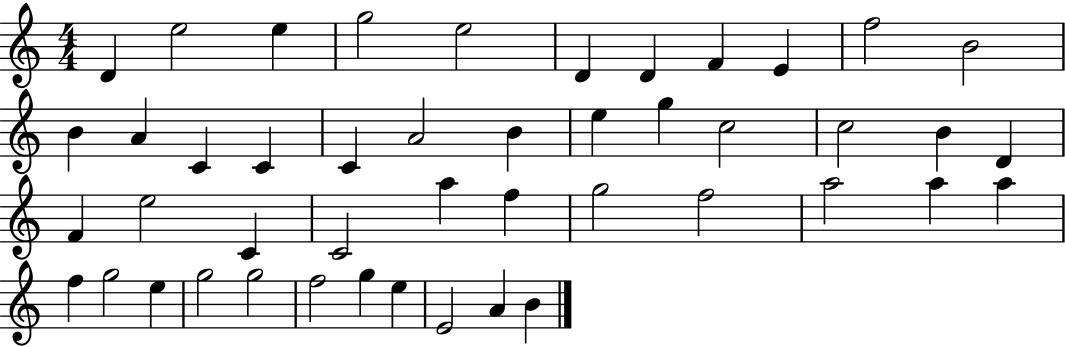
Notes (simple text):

D4/q E5/h E5/q G5/h E5/h D4/q D4/q F4/q E4/q F5/h B4/h B4/q A4/q C4/q C4/q C4/q A4/h B4/q E5/q G5/q C5/h C5/h B4/q D4/q F4/q E5/h C4/q C4/h A5/q F5/q G5/h F5/h A5/h A5/q A5/q F5/q G5/h E5/q G5/h G5/h F5/h G5/q E5/q E4/h A4/q B4/q